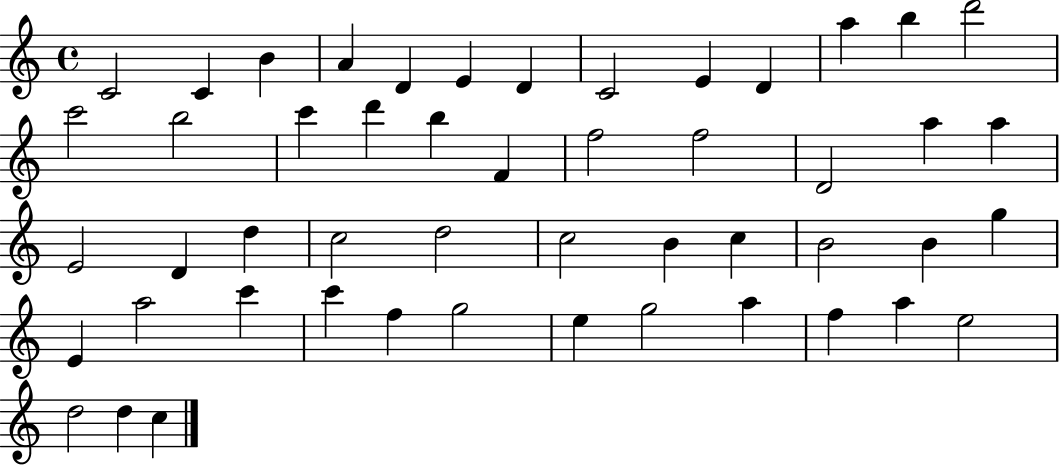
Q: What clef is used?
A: treble